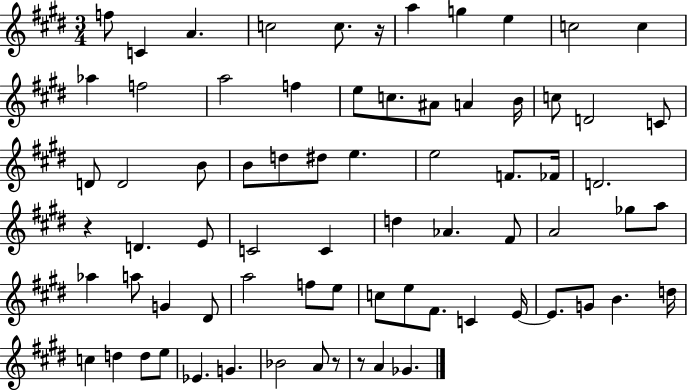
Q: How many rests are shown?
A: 4